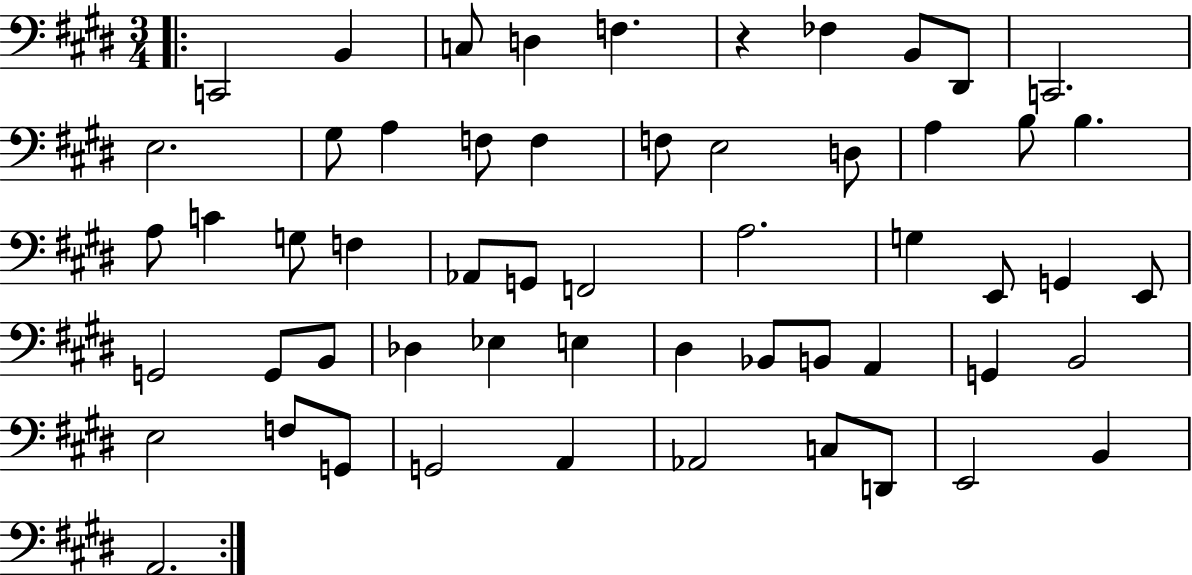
{
  \clef bass
  \numericTimeSignature
  \time 3/4
  \key e \major
  \repeat volta 2 { \bar ".|:" c,2 b,4 | c8 d4 f4. | r4 fes4 b,8 dis,8 | c,2. | \break e2. | gis8 a4 f8 f4 | f8 e2 d8 | a4 b8 b4. | \break a8 c'4 g8 f4 | aes,8 g,8 f,2 | a2. | g4 e,8 g,4 e,8 | \break g,2 g,8 b,8 | des4 ees4 e4 | dis4 bes,8 b,8 a,4 | g,4 b,2 | \break e2 f8 g,8 | g,2 a,4 | aes,2 c8 d,8 | e,2 b,4 | \break a,2. | }
}